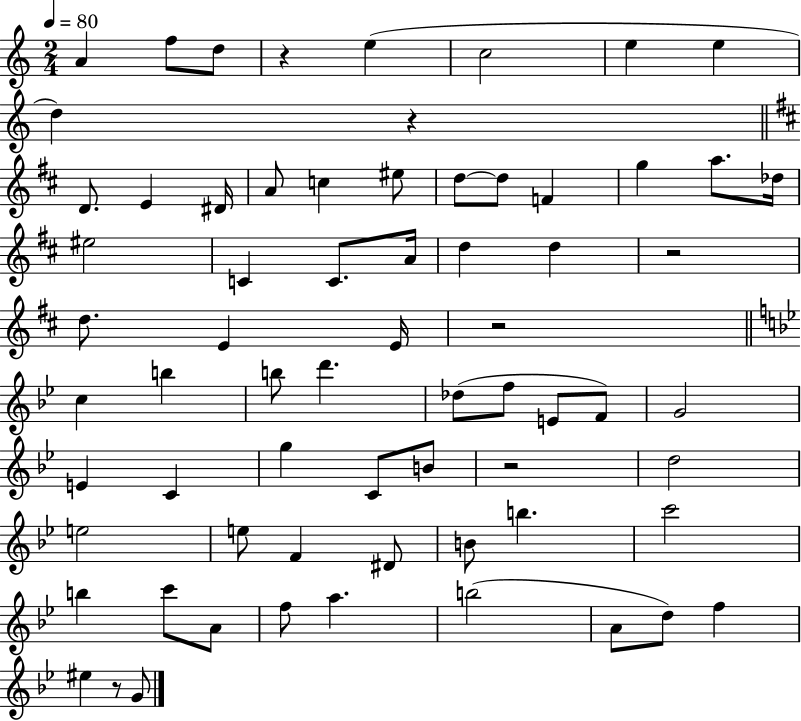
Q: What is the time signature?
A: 2/4